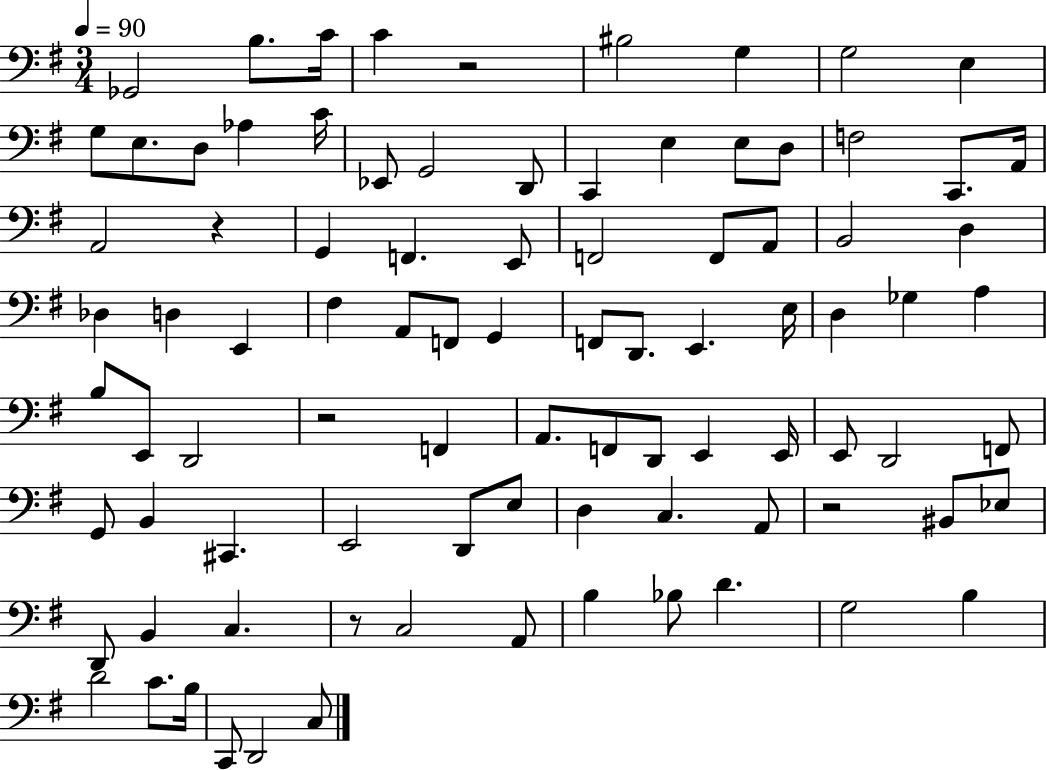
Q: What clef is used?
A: bass